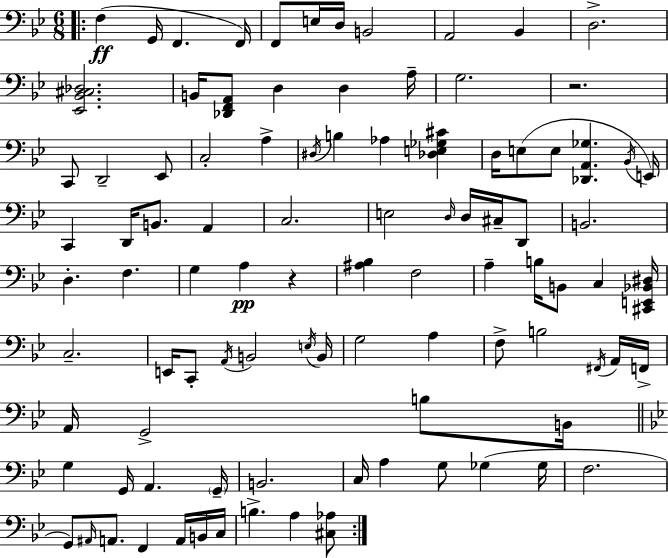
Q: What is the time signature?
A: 6/8